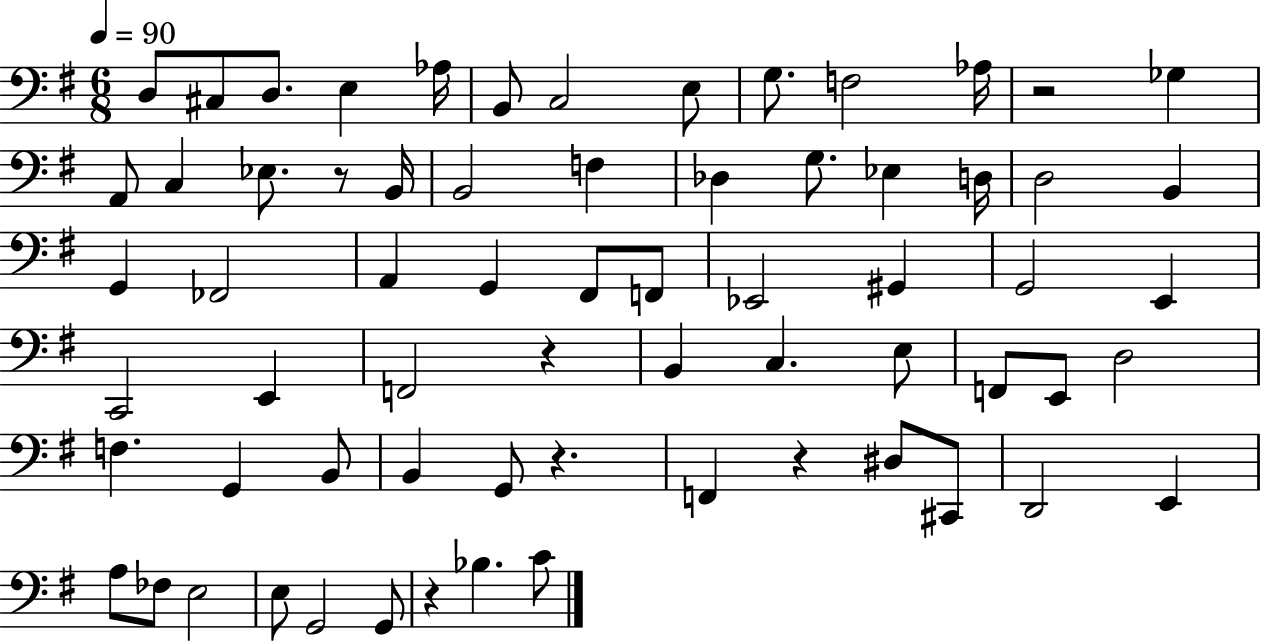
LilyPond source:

{
  \clef bass
  \numericTimeSignature
  \time 6/8
  \key g \major
  \tempo 4 = 90
  d8 cis8 d8. e4 aes16 | b,8 c2 e8 | g8. f2 aes16 | r2 ges4 | \break a,8 c4 ees8. r8 b,16 | b,2 f4 | des4 g8. ees4 d16 | d2 b,4 | \break g,4 fes,2 | a,4 g,4 fis,8 f,8 | ees,2 gis,4 | g,2 e,4 | \break c,2 e,4 | f,2 r4 | b,4 c4. e8 | f,8 e,8 d2 | \break f4. g,4 b,8 | b,4 g,8 r4. | f,4 r4 dis8 cis,8 | d,2 e,4 | \break a8 fes8 e2 | e8 g,2 g,8 | r4 bes4. c'8 | \bar "|."
}